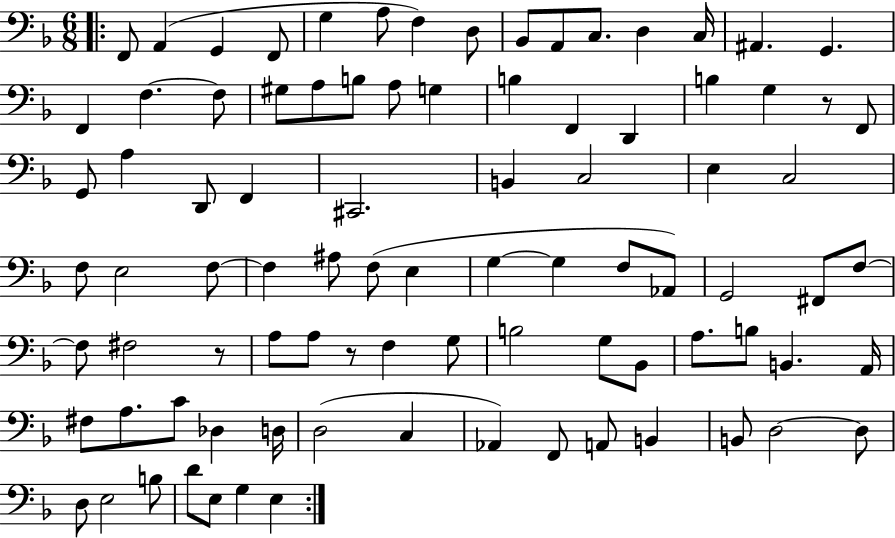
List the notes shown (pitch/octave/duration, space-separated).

F2/e A2/q G2/q F2/e G3/q A3/e F3/q D3/e Bb2/e A2/e C3/e. D3/q C3/s A#2/q. G2/q. F2/q F3/q. F3/e G#3/e A3/e B3/e A3/e G3/q B3/q F2/q D2/q B3/q G3/q R/e F2/e G2/e A3/q D2/e F2/q C#2/h. B2/q C3/h E3/q C3/h F3/e E3/h F3/e F3/q A#3/e F3/e E3/q G3/q G3/q F3/e Ab2/e G2/h F#2/e F3/e F3/e F#3/h R/e A3/e A3/e R/e F3/q G3/e B3/h G3/e Bb2/e A3/e. B3/e B2/q. A2/s F#3/e A3/e. C4/e Db3/q D3/s D3/h C3/q Ab2/q F2/e A2/e B2/q B2/e D3/h D3/e D3/e E3/h B3/e D4/e E3/e G3/q E3/q